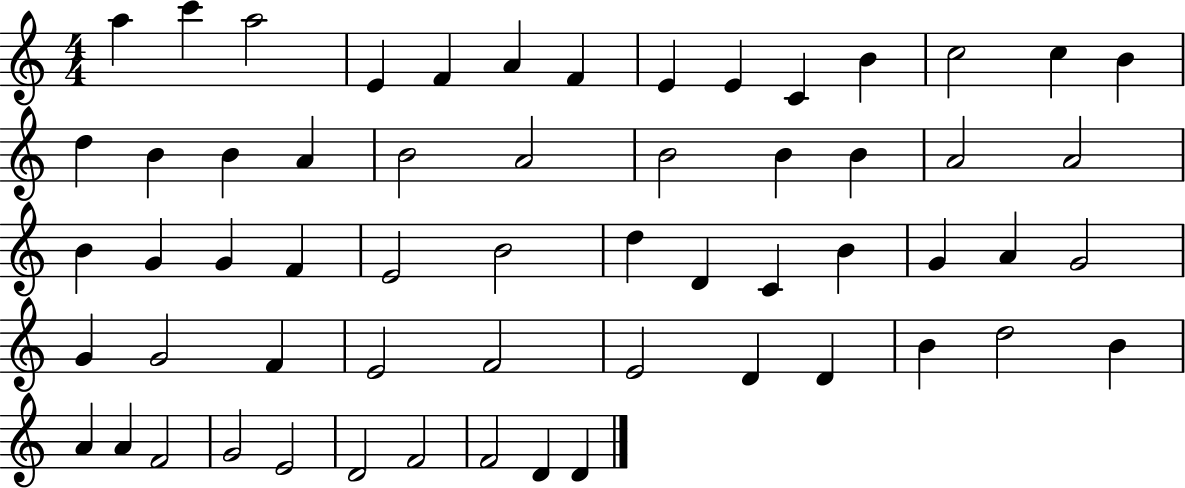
X:1
T:
M:4/4
L:1/8
K:C
a2 c'2 a4 | E2 F2 A2 F2 | E2 E2 C2 B2 | c4 c2 B2 |
d2 B2 B2 A2 | B4 A4 | B4 B2 B2 | A4 A4 |
B2 G2 G2 F2 | E4 B4 | d2 D2 C2 B2 | G2 A2 G4 |
G2 G4 F2 | E4 F4 | E4 D2 D2 | B2 d4 B2 |
A2 A2 F4 | G4 E4 | D4 F4 | F4 D2 D2 |]